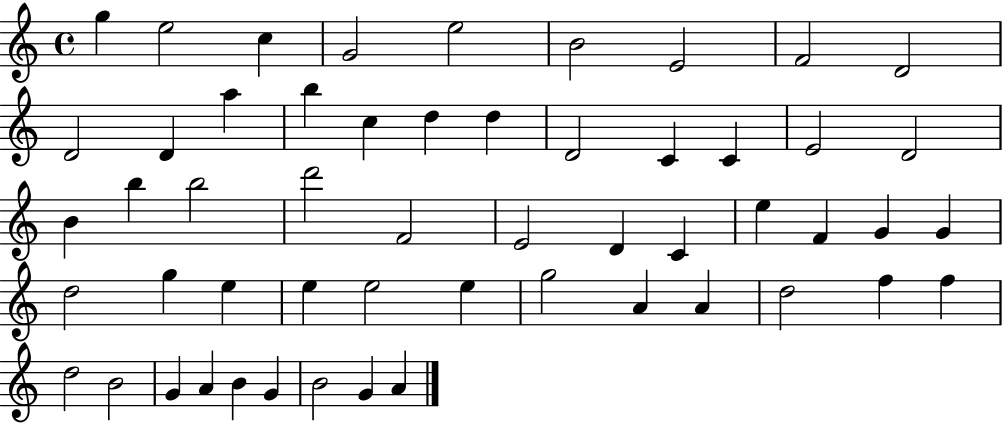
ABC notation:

X:1
T:
M:C
L:1/8
K:C
g2 e4 c2 | G4 e4 | B4 E4 | F4 D4 |
D4 D2 a2 | b2 c2 d2 d2 | D4 C2 C2 | E4 D4 |
B2 b2 b4 | d'4 F4 | E4 D2 C2 | e2 F2 G2 G2 |
d4 g2 e2 | e2 e4 e2 | g4 A2 A2 | d4 f2 f2 |
d4 B4 | G2 A2 B2 G2 | B4 G2 A2 |]